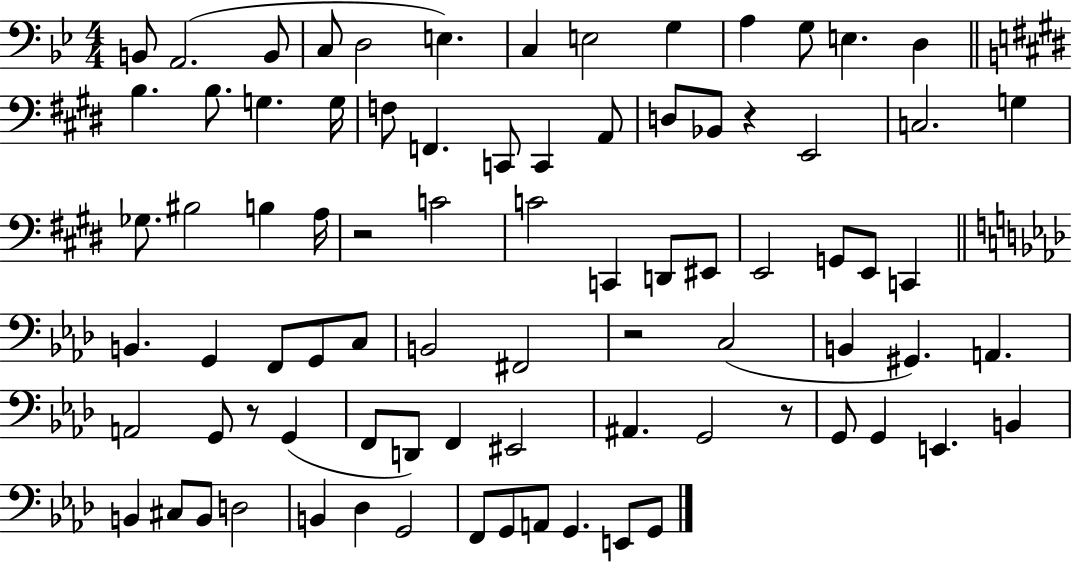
X:1
T:
M:4/4
L:1/8
K:Bb clef=bass
=B,, (A,,6 =B,, | C, D,4 =E,3) | C,2 =E,4 G,2 | A,2 G, =E,3 D,2 ||
K:E clef=bass
B,3 B,3/2 =G,3 =G,/2 | =F, =F,,3 =C,, =C,,2 A,, | =D, _B,, z2 E,,4 | =C,6 =G,2 |
_G,3/2 ^B,4 =B,2 A,/2 | z4 =C4 | =C4 =C,,2 =D,, ^E,, | E,,4 =G,, E,, =C,,2 ||
K:Ab clef=bass
=B,,3 G,,2 F,, G,, C, | =B,,4 ^F,,4 | z4 (C,4 | =B,,2 ^G,,3) =A,,3 |
=A,,4 G,, z (G,,2 | F,, =D,,) F,,2 ^E,,4 | ^A,,3 G,,4 z | G,, G,,2 =E,,3 =B,,2 |
=B,,2 ^C, =B,, =D,4 | =B,,2 D,2 G,,4 | F,, G,, =A,, G,,3 =E,, G,, |]